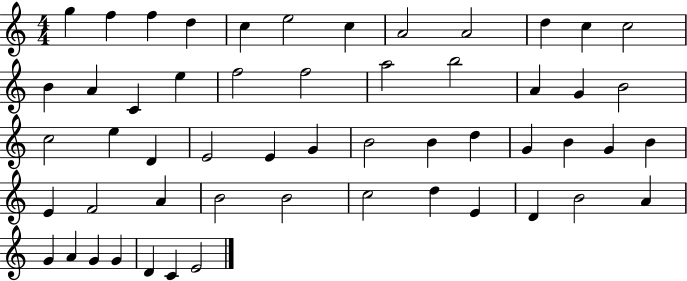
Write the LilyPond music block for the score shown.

{
  \clef treble
  \numericTimeSignature
  \time 4/4
  \key c \major
  g''4 f''4 f''4 d''4 | c''4 e''2 c''4 | a'2 a'2 | d''4 c''4 c''2 | \break b'4 a'4 c'4 e''4 | f''2 f''2 | a''2 b''2 | a'4 g'4 b'2 | \break c''2 e''4 d'4 | e'2 e'4 g'4 | b'2 b'4 d''4 | g'4 b'4 g'4 b'4 | \break e'4 f'2 a'4 | b'2 b'2 | c''2 d''4 e'4 | d'4 b'2 a'4 | \break g'4 a'4 g'4 g'4 | d'4 c'4 e'2 | \bar "|."
}